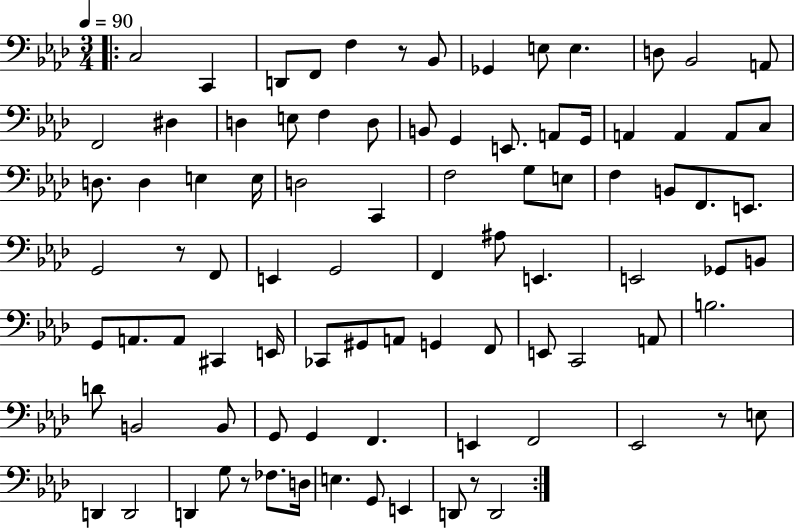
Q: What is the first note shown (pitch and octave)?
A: C3